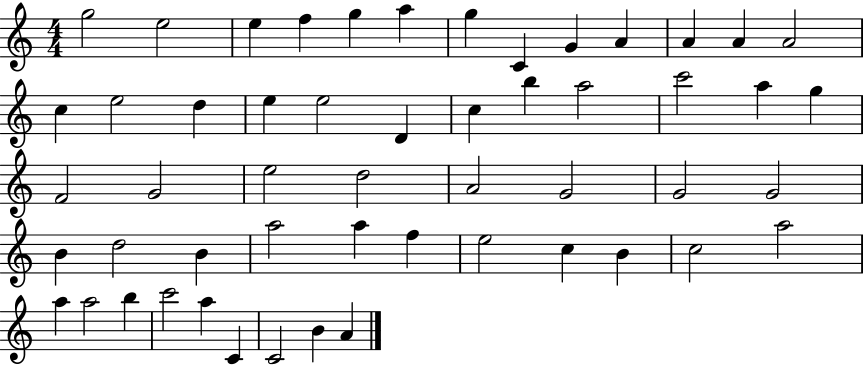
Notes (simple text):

G5/h E5/h E5/q F5/q G5/q A5/q G5/q C4/q G4/q A4/q A4/q A4/q A4/h C5/q E5/h D5/q E5/q E5/h D4/q C5/q B5/q A5/h C6/h A5/q G5/q F4/h G4/h E5/h D5/h A4/h G4/h G4/h G4/h B4/q D5/h B4/q A5/h A5/q F5/q E5/h C5/q B4/q C5/h A5/h A5/q A5/h B5/q C6/h A5/q C4/q C4/h B4/q A4/q